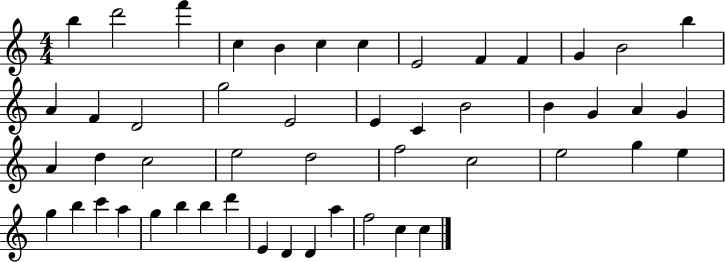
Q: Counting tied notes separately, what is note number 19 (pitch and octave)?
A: E4